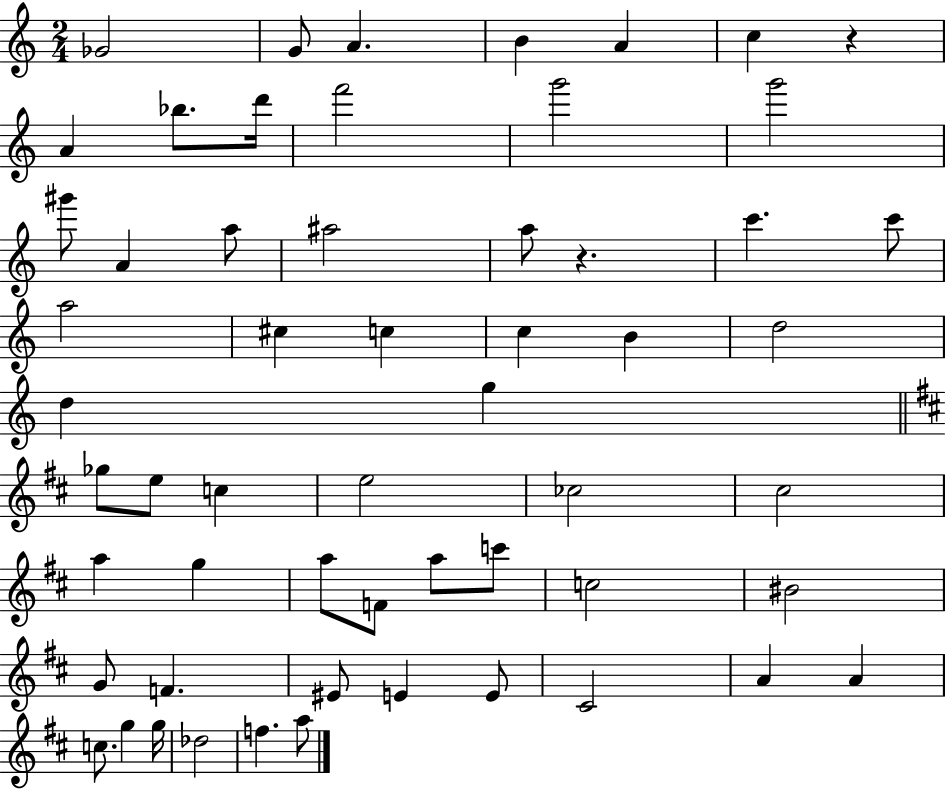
X:1
T:
M:2/4
L:1/8
K:C
_G4 | G A3 | B2 A2 | c2 z2 |
A2 _b3/2 d'/2 | f'4 | g'4 | g'4 |
^g' A2 a | ^a4 | a z3 | c'3 c' |
a4 | ^c2 =c2 | c2 B2 | d4 |
d2 g2 ||
K:D
_g e =c2 | e4 | _c4 | c4 |
a2 g2 | a =F a =c' | =c4 | ^B4 |
G =F3 | ^E =E2 =E | C4 | A2 A2 |
=c3/2 g2 g/2 | _d4 | =f3 a |]